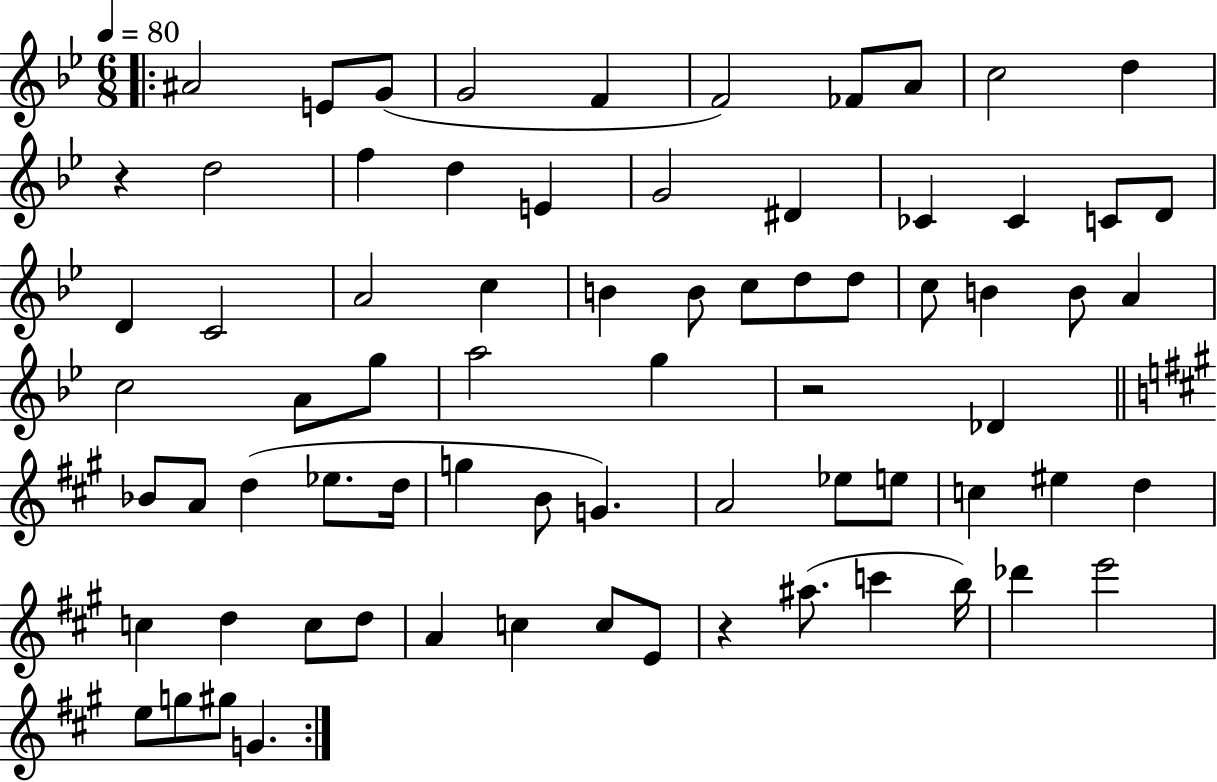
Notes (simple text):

A#4/h E4/e G4/e G4/h F4/q F4/h Fb4/e A4/e C5/h D5/q R/q D5/h F5/q D5/q E4/q G4/h D#4/q Cb4/q Cb4/q C4/e D4/e D4/q C4/h A4/h C5/q B4/q B4/e C5/e D5/e D5/e C5/e B4/q B4/e A4/q C5/h A4/e G5/e A5/h G5/q R/h Db4/q Bb4/e A4/e D5/q Eb5/e. D5/s G5/q B4/e G4/q. A4/h Eb5/e E5/e C5/q E#5/q D5/q C5/q D5/q C5/e D5/e A4/q C5/q C5/e E4/e R/q A#5/e. C6/q B5/s Db6/q E6/h E5/e G5/e G#5/e G4/q.